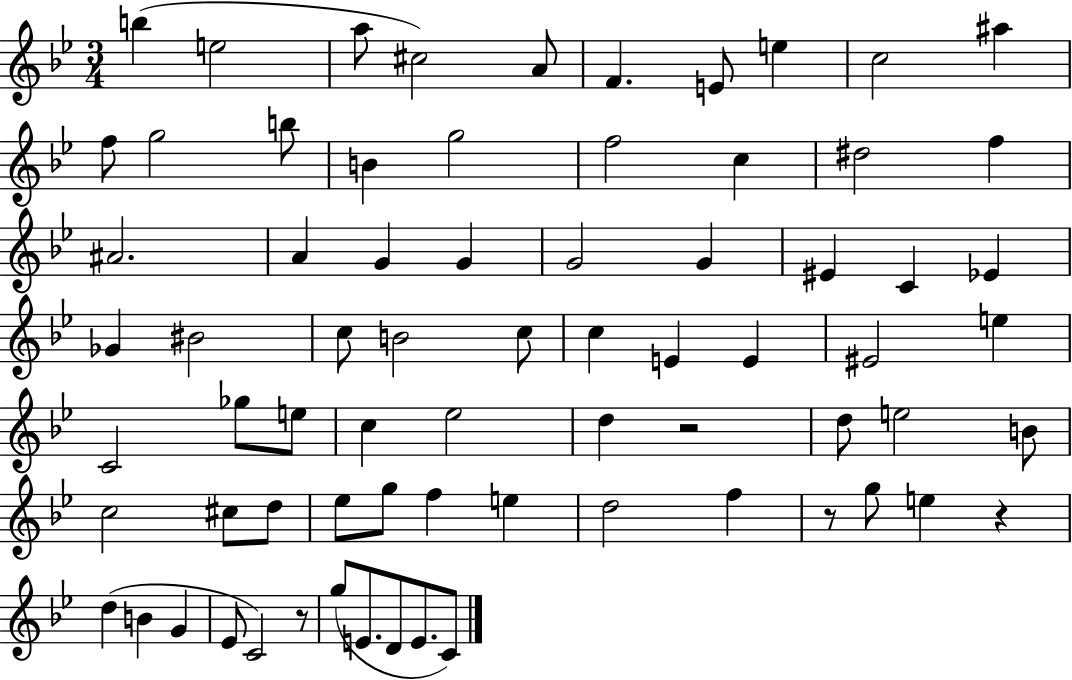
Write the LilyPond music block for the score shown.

{
  \clef treble
  \numericTimeSignature
  \time 3/4
  \key bes \major
  b''4( e''2 | a''8 cis''2) a'8 | f'4. e'8 e''4 | c''2 ais''4 | \break f''8 g''2 b''8 | b'4 g''2 | f''2 c''4 | dis''2 f''4 | \break ais'2. | a'4 g'4 g'4 | g'2 g'4 | eis'4 c'4 ees'4 | \break ges'4 bis'2 | c''8 b'2 c''8 | c''4 e'4 e'4 | eis'2 e''4 | \break c'2 ges''8 e''8 | c''4 ees''2 | d''4 r2 | d''8 e''2 b'8 | \break c''2 cis''8 d''8 | ees''8 g''8 f''4 e''4 | d''2 f''4 | r8 g''8 e''4 r4 | \break d''4( b'4 g'4 | ees'8 c'2) r8 | g''8( e'8. d'8 e'8. c'8) | \bar "|."
}